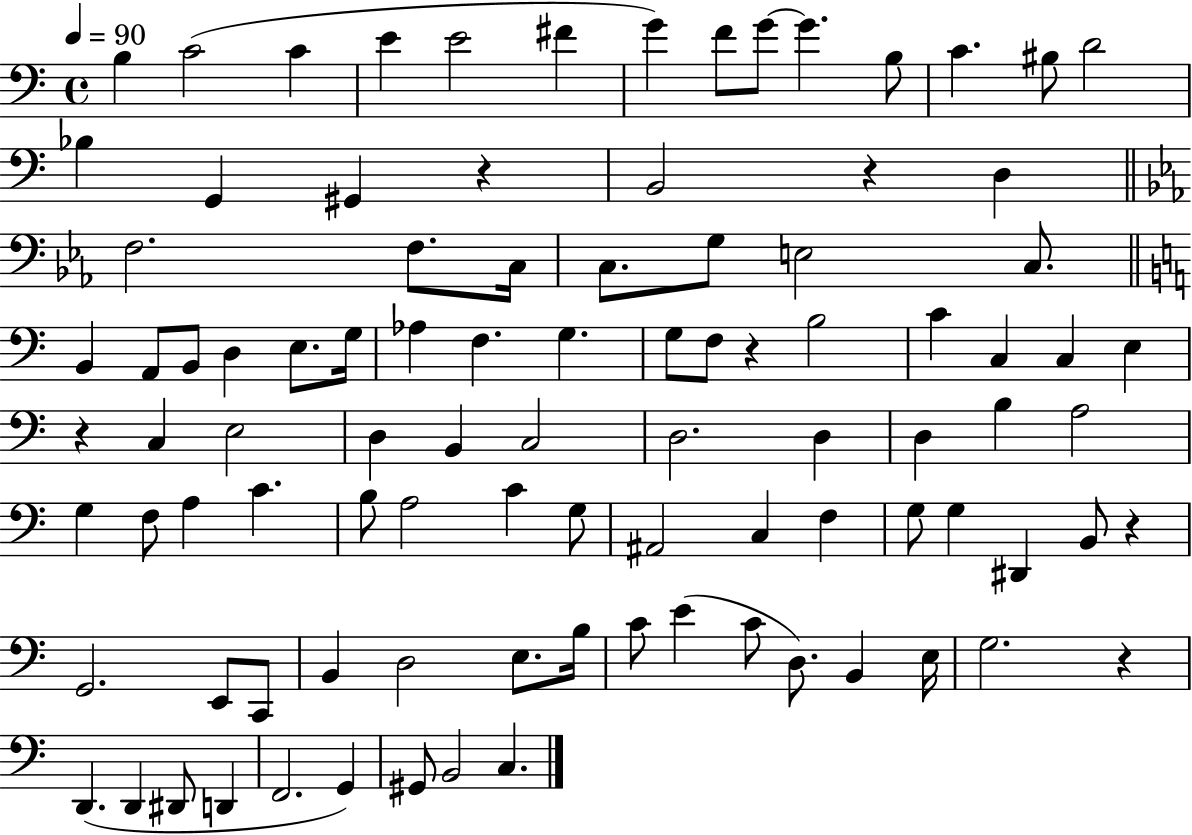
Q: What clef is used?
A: bass